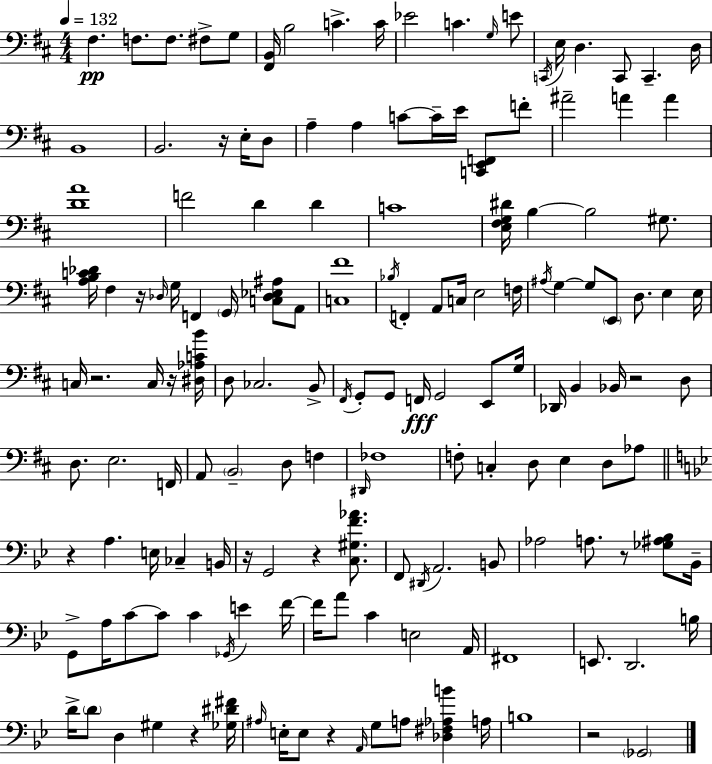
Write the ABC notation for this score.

X:1
T:
M:4/4
L:1/8
Q:1/4=132
K:D clef=bass
!pp!F,3 =F,3/2 =F,3/2 !accent!^F, G, | [F,,B,,]/2 B,4 !accent!=C3 =C/2 | _E4 =C3 {G,/2} =E | {/=C,,/2} E,/2 D,3 =C,, !tenuto!=C,,3 D,/2 |
B,,8 | B,,6 z/2 .E,/2 D, | !tenuto!A,2 A,2 =C- !tenuto!=C/2 E/2 [=C,,E,,=F,,] .=F | !tenuto!^A4 =A2 =A2 |
[DA]8 | =F4 D2 D2 | =C8 | [E,F,G,^D]/2 B,2- B,4 ^G,3/2 |
[A,B,=C_D]/2 F,2 z/2 {_D,/2} G,/2 =F,,2 G,,/2 [=C,_D,_E,^A,] =A,, | [=C,F]8 | {/_B,/2} .=F,,2 A,, =C,/2 E,4 =F,/2 | {/^A,/2} G,2- G, E,, D,3/2 E,2 E,/2 |
=C,/2 z6 =C,/2 z/2 [^D,_A,=CB]/2 | D, _C,6 !accent!B,, | {/F,,/2} .G,, G,, !fff!=F,,/2 G,,4 E,, G,/2 | _D,,/2 B,,2 _B,,/2 z4 =D, |
D,3/2 E,6 =F,,/2 | A,, !tenuto!B,,4 D, =F,2 | {^D,,/2} _F,8 | .=F, .=C,2 D, E,2 D, _A, ||
K:Gm clef=bass
z2 A,3 =E,/2 !tenuto!_C,2 =B,,/2 | z/2 G,,4 z2 [C,^G,F_A]3/2 | F,, {/^D,,/2} A,,6 =B,, | _A,4 =A,3/2 z [_G,^A,B,] !tenuto!B,,/2 |
!accent!G,, A,/2 C- C C2 {/_G,,/2} =E2 F/2- | F/2 A C2 =E,4 A,,/2 | ^F,,8 | =E,,3/2 D,,6 =B,/2 |
!accent!D/2 D D,2 ^G,2 z2 [_G,^D^F]/2 | {^A,/2} .=E,/2 =E, z2 {=A,,/2} G, =A, [_D,^F,_A,=B]2 =A,/2 | =B,8 | z4 _G,,4 |]